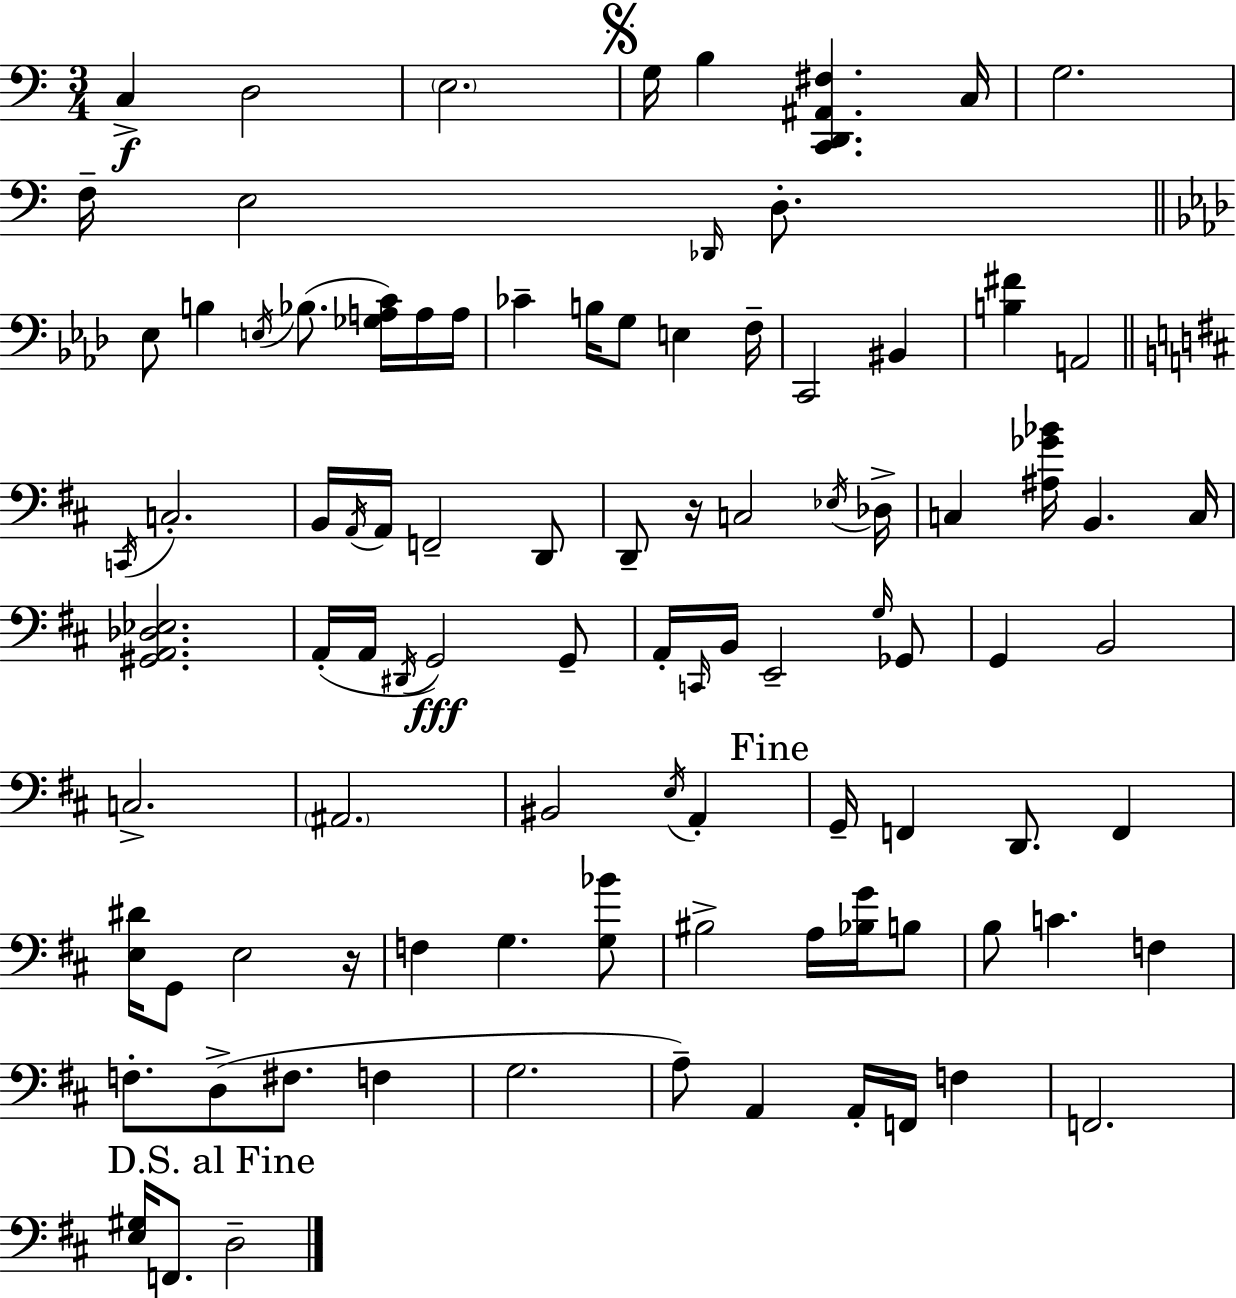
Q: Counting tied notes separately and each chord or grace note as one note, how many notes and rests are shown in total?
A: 95